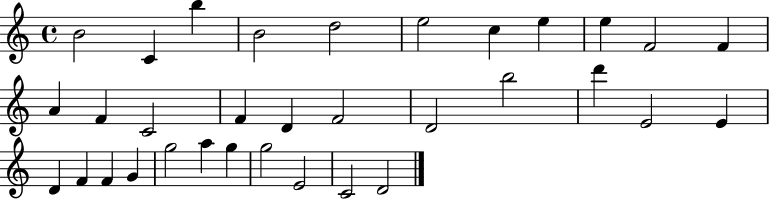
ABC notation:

X:1
T:
M:C
L:1/8
K:C
B4 C2 b2 | B4 d4 | e4 c2 e2 | e2 F4 F2 |
A2 F2 C4 | F2 D2 F4 | D4 b4 | d'2 E4 E2 |
D2 F2 F2 G2 | g4 a2 g2 | g4 E4 | C4 D4 |]